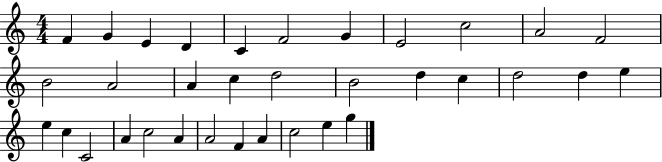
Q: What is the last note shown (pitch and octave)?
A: G5